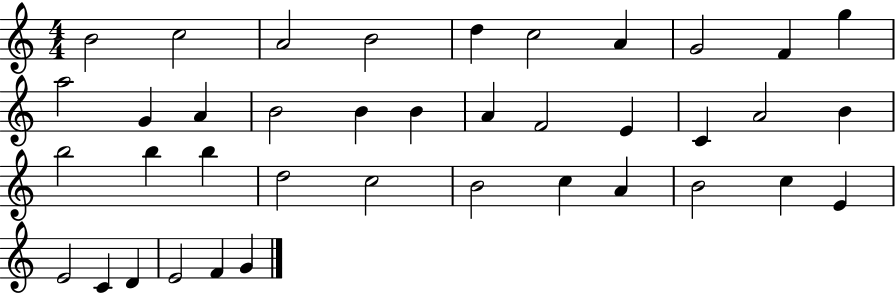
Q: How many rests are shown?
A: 0